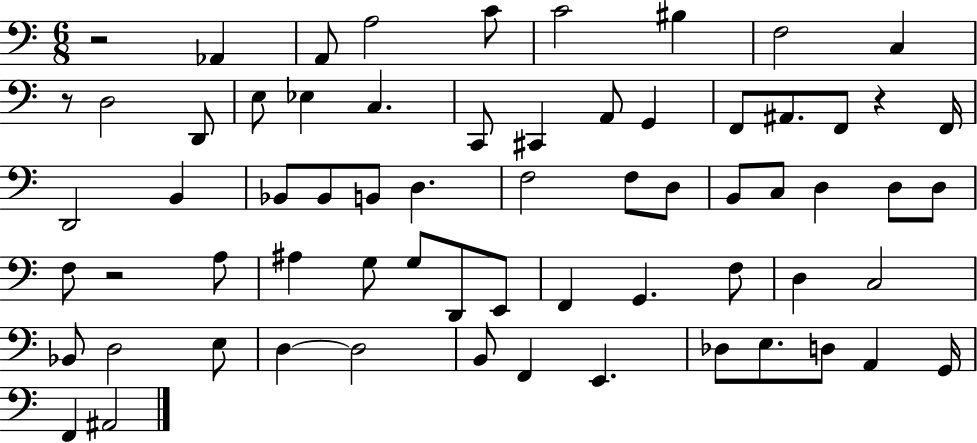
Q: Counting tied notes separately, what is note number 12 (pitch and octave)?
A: Eb3